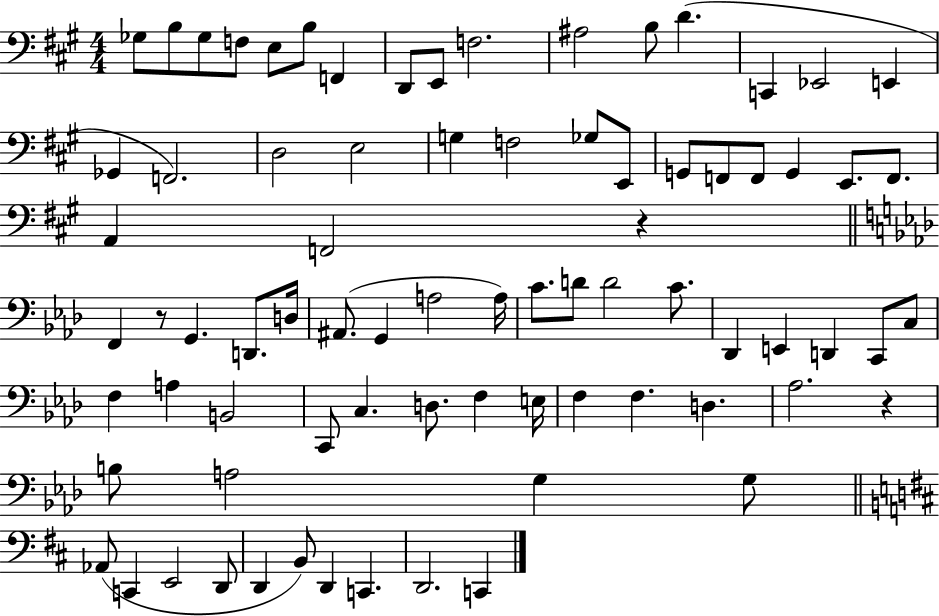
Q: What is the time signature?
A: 4/4